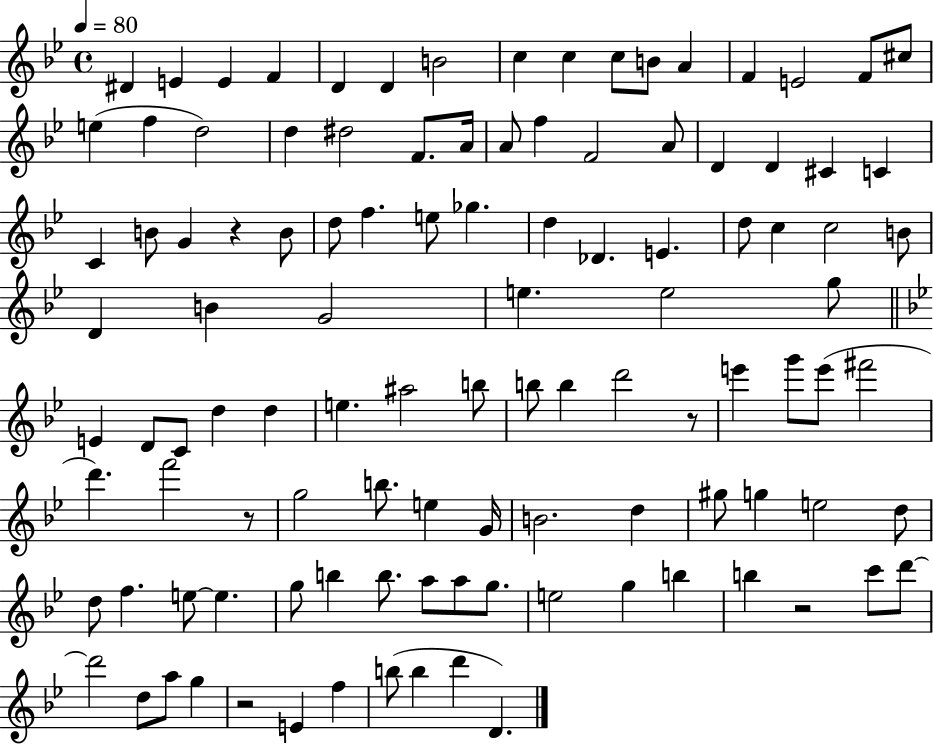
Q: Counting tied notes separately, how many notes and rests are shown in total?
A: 110